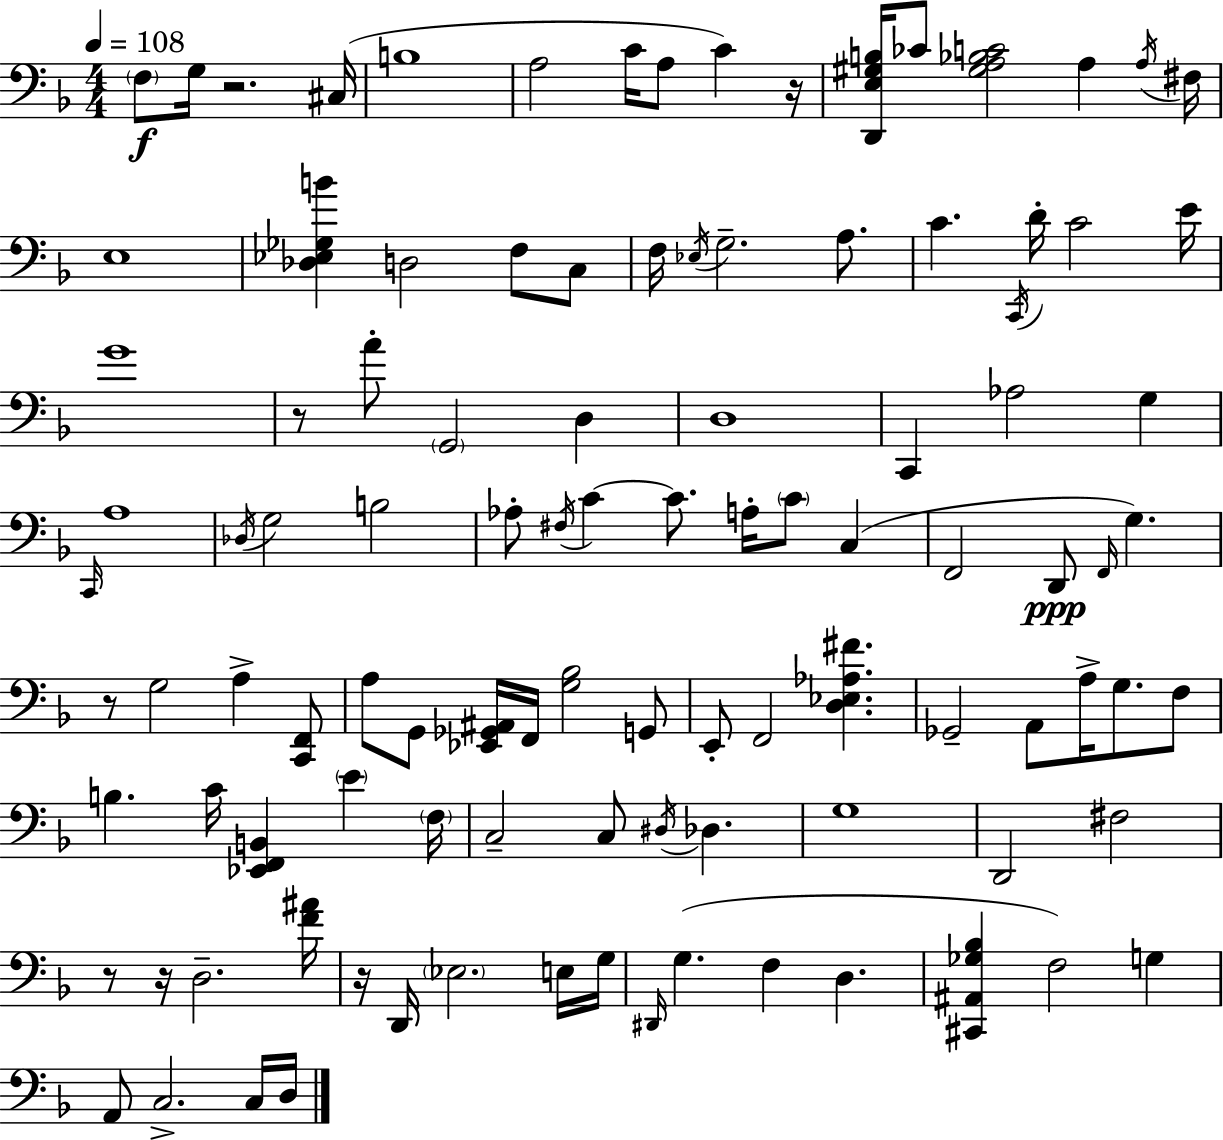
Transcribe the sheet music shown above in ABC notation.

X:1
T:
M:4/4
L:1/8
Q:1/4=108
K:Dm clef=bass
!f!F, G,/2 z6 (^C,/2 | =B,8 | A,4 C/2 A, C2) z/2 | [D,,E,^G,=B,]/2 _C [^G,A,_B,=C]4 A,2 {/A,/2} ^F,/2 |
E,8 | [_D,_E,_G,=B]2 =D,4 F, C, | F,/2 {/_E,/2} !tenuto!G,6 A,3/2 | C3 {/C,,/2} .D/2 C4 E/2 |
G8 | z .A G,,4 D,2 | D,8 | C,,2 _A,4 G,2 |
{C,,/2} A,8 | {/_D,/2} G,4 =B,4 | ._A, {/^F,/2} C2- C3/2 .=A,/2 C (C,2 | F,,4 !ppp!D,, {F,,/2} G,3) |
z G,4 !accent!A,2 [C,,F,,] | A, G,, [_E,,_G,,^A,,]/2 F,,/2 [=G,B,]4 =G,, | .E,, F,,4 [D,_E,_A,^F]3 | !tenuto!_G,,4 A,, !accent!A,/2 =G,3/2 F, |
=B,3 C/2 [_E,,F,,=B,,]2 =E2 F,/2 | !tenuto!C,4 C, {/^D,/2} _D,3 | G,8 | D,,4 ^F,4 |
z z/2 !tenuto!D,6 [F^A]/2 | z/2 D,,/2 _E,6 =E,/2 G,/2 | {^D,,/2} (G,3 F,2 =D,3 | [^C,,^A,,_G,B,]2 F,4) =G,2 |
A,, !accent!C,6 C,/2 D,/2 |]